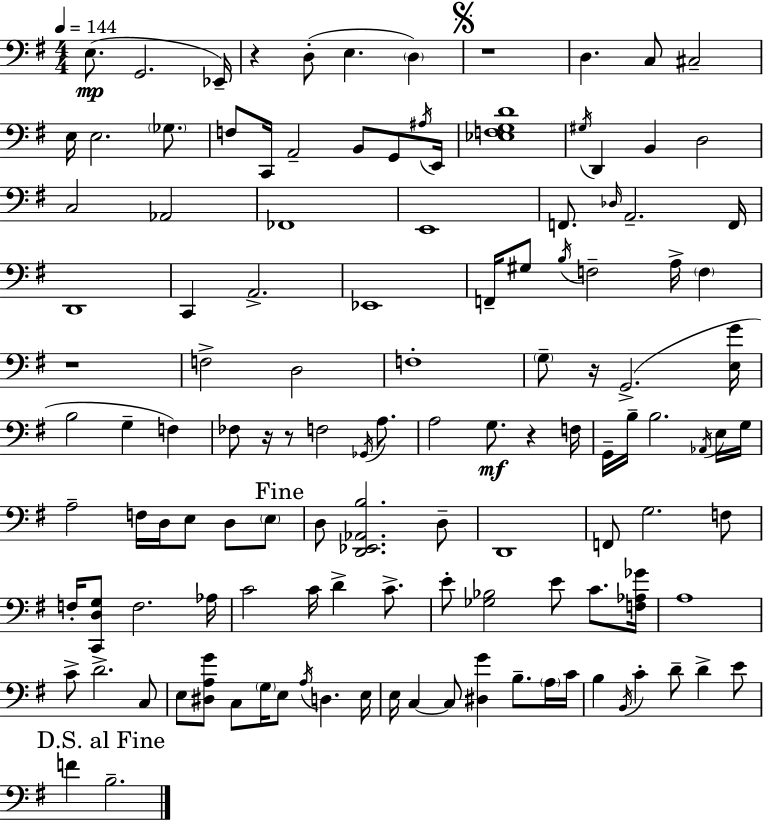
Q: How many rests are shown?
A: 7